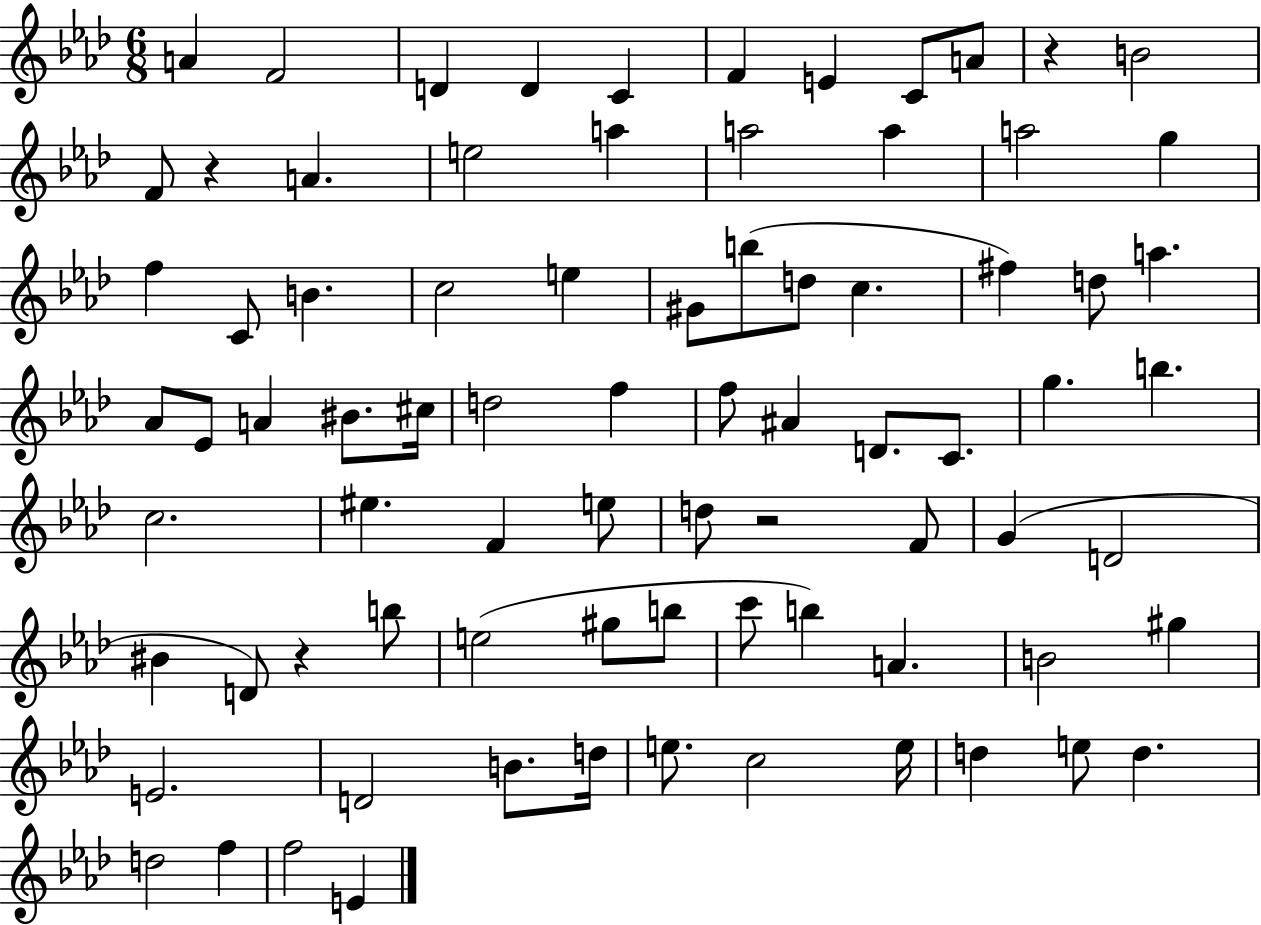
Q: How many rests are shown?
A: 4